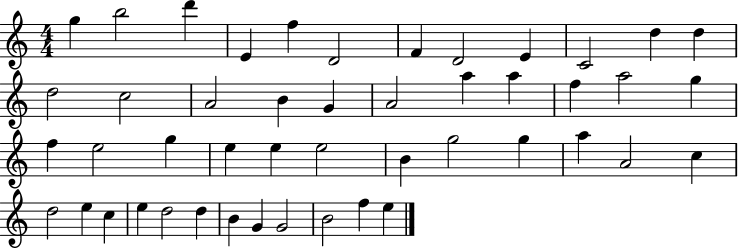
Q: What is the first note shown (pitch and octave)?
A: G5